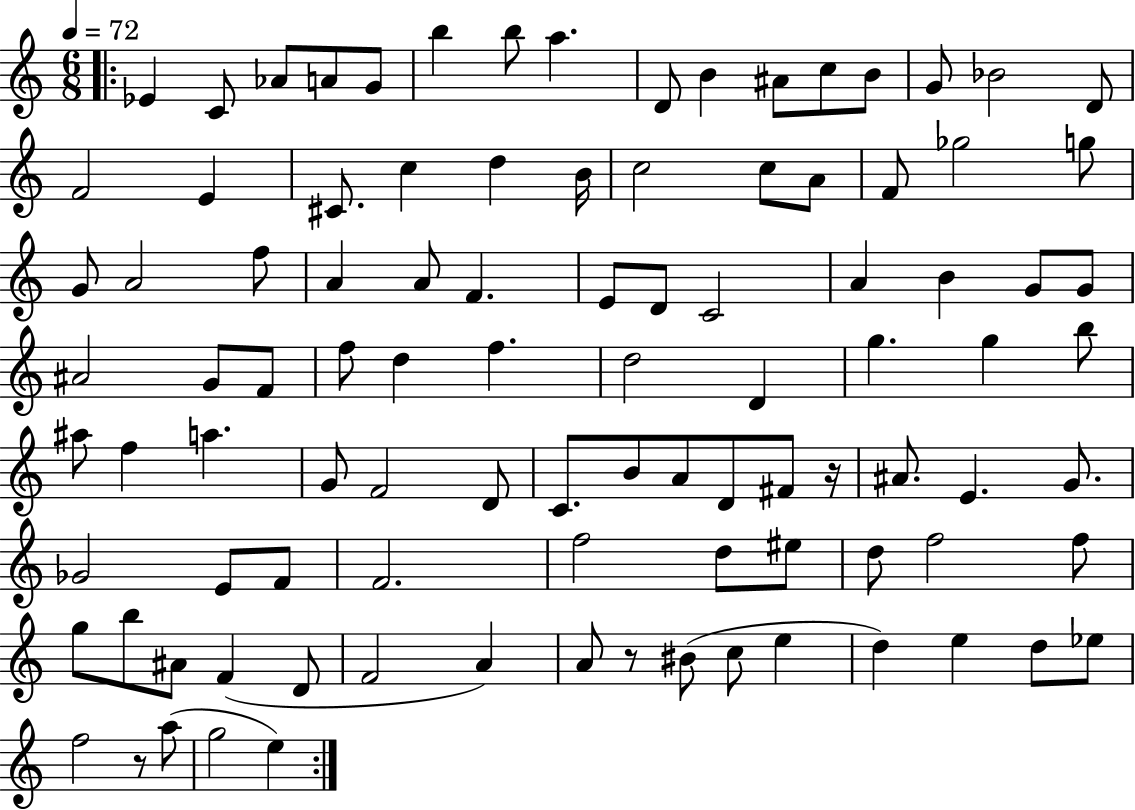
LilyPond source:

{
  \clef treble
  \numericTimeSignature
  \time 6/8
  \key c \major
  \tempo 4 = 72
  \repeat volta 2 { \bar ".|:" ees'4 c'8 aes'8 a'8 g'8 | b''4 b''8 a''4. | d'8 b'4 ais'8 c''8 b'8 | g'8 bes'2 d'8 | \break f'2 e'4 | cis'8. c''4 d''4 b'16 | c''2 c''8 a'8 | f'8 ges''2 g''8 | \break g'8 a'2 f''8 | a'4 a'8 f'4. | e'8 d'8 c'2 | a'4 b'4 g'8 g'8 | \break ais'2 g'8 f'8 | f''8 d''4 f''4. | d''2 d'4 | g''4. g''4 b''8 | \break ais''8 f''4 a''4. | g'8 f'2 d'8 | c'8. b'8 a'8 d'8 fis'8 r16 | ais'8. e'4. g'8. | \break ges'2 e'8 f'8 | f'2. | f''2 d''8 eis''8 | d''8 f''2 f''8 | \break g''8 b''8 ais'8 f'4( d'8 | f'2 a'4) | a'8 r8 bis'8( c''8 e''4 | d''4) e''4 d''8 ees''8 | \break f''2 r8 a''8( | g''2 e''4) | }
}